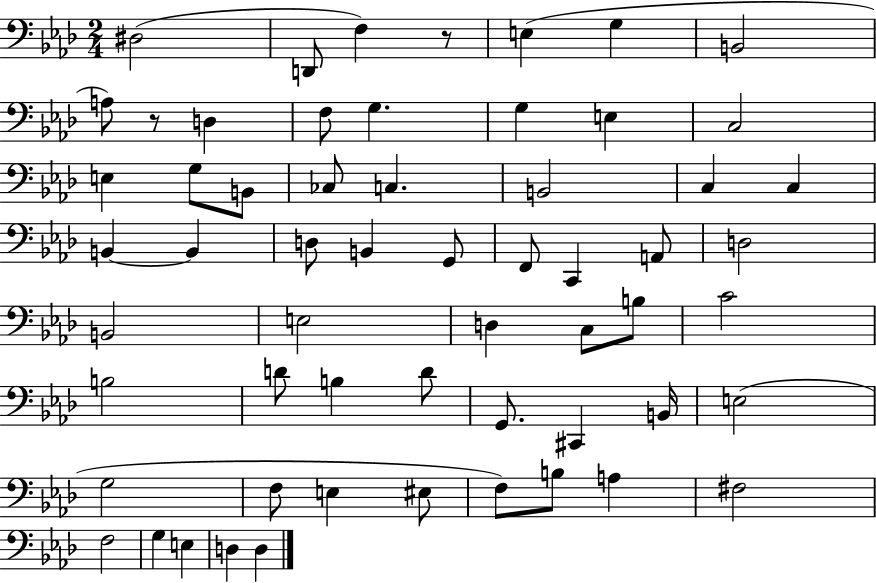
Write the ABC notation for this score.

X:1
T:
M:2/4
L:1/8
K:Ab clef=bass
(^D,4 | =D,, F,2) z | (=E,2 G,2 | =B,,4 |
=A,) z =D,2 | F, G,3 | G,2 =E,2 | C,4 |
=E,2 G, =B,, | _C, =C,3 | =B,,4 | C,2 C,2 |
=B,,2- =B,,2 | =D, =B,,2 G,, | F,, C,,2 =A,, | =D,4 |
=B,,4 | =E,4 | =D,2 C, =B, | C4 |
=B,4 | =D =B,2 =D | G,,3/2 ^C,,2 =B,,/2 | (=E,4 |
G,4 | F, =E,2 ^E, | F,) =B, =A,2 | ^F,4 |
F,4 | G,2 =E,2 | =D,2 =D,2 |]